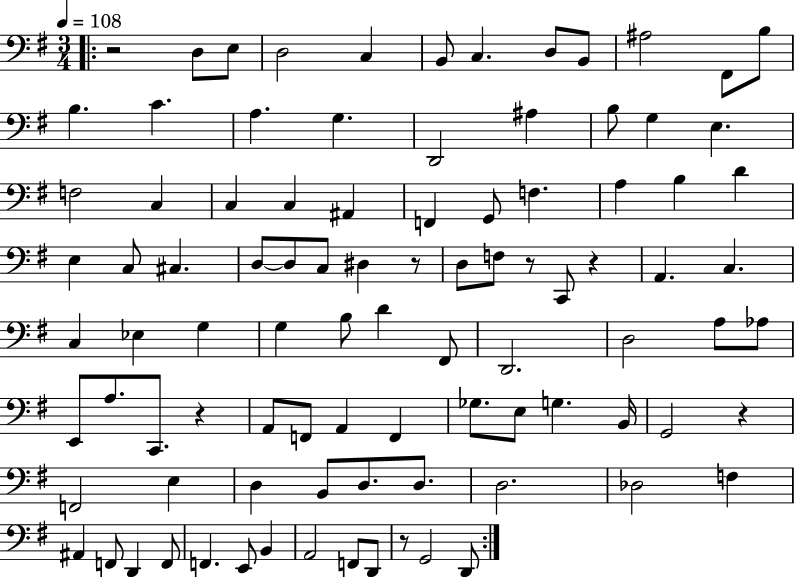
X:1
T:
M:3/4
L:1/8
Q:1/4=108
K:G clef=bass
|: z4 D, E, | D,4 C,2 | B,, C,3 D, B,, | ^A,4 F,, B, |
B,3 C3 | A,3 G,3 | D,,4 ^A,2 | B, G,2 E,3 |
=F,4 C,2 | C,2 C,2 ^A,,2 | =F,,2 G,, =F,3 | A,2 B,2 D2 |
E,2 C, ^C,3 | D,- D, C, ^D,2 z | D, =F, z C,, z2 | A,,3 C,3 |
C,2 _E,2 G,2 | G,2 B, D2 F,, | D,,6 | D,4 A, _A, |
E,, A,3/2 C,,3/2 z2 | A,, =F,, A,,2 =F,,2 | _G,3/2 E, =G,3 B,,/2 | G,,4 z2 |
=F,,4 E,2 | D,2 B,, D,3/2 D,3/2 | D,6 | _D,4 =F,2 |
^A,,2 =F,, D,,2 =F,, | =F,,3 E,, B,,2 | A,,4 =F,, D,, | z G,,4 D,, :|